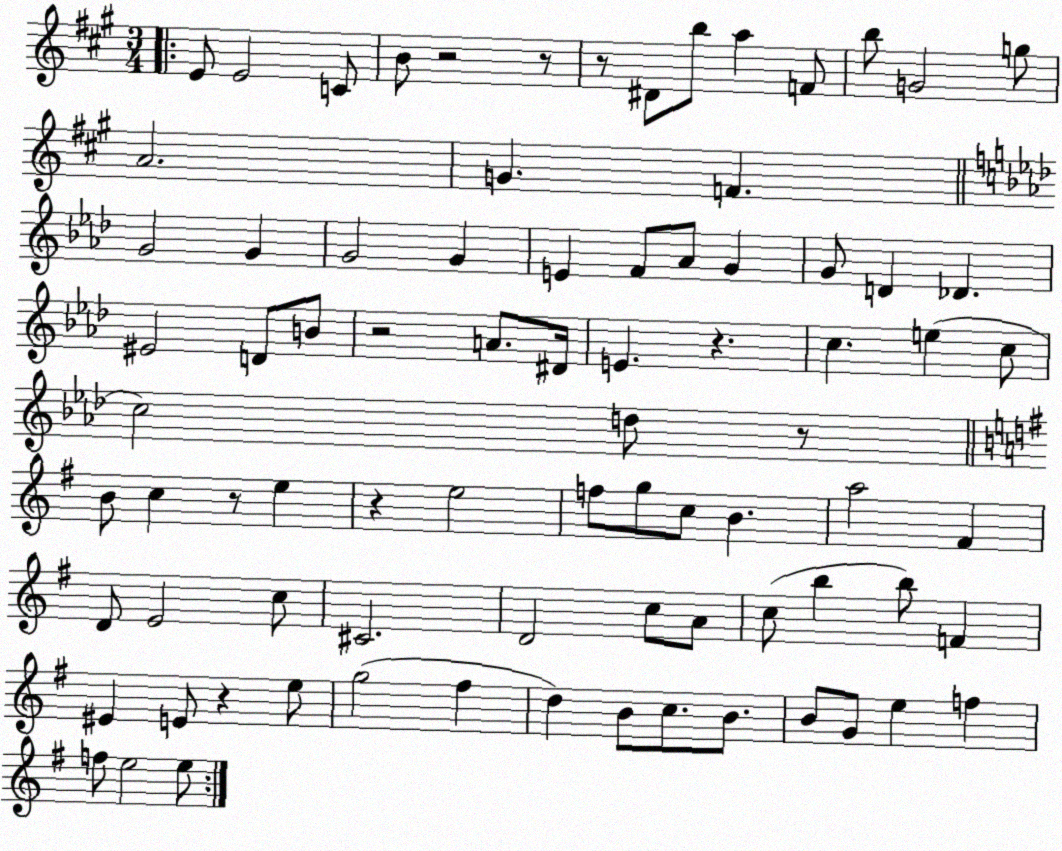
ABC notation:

X:1
T:
M:3/4
L:1/8
K:A
|: E E4 =C | B z4 z | z ^D b a2 =F | b =G4 =g |
A6 | =G3 =F3 ||
K:Ab
G4 G2 | G4 G2 | =E2 F A G2 | G =D2 _D3 |
^E4 =D =B | z4 =A3/2 ^D/2 | =E3 z3 | c3 (=e2 c |
c4) =d z ||
K:Em
B c2 z e2 | z2 e4 | =f g c B3 | a4 F2 |
D E4 c | ^C6 | D4 c A | (c b2 b) =F2 |
^E2 =E z2 =e | (g4 f2 | d2) B c3/2 B3/2 | B G e2 =f2 |
=f e4 e :|